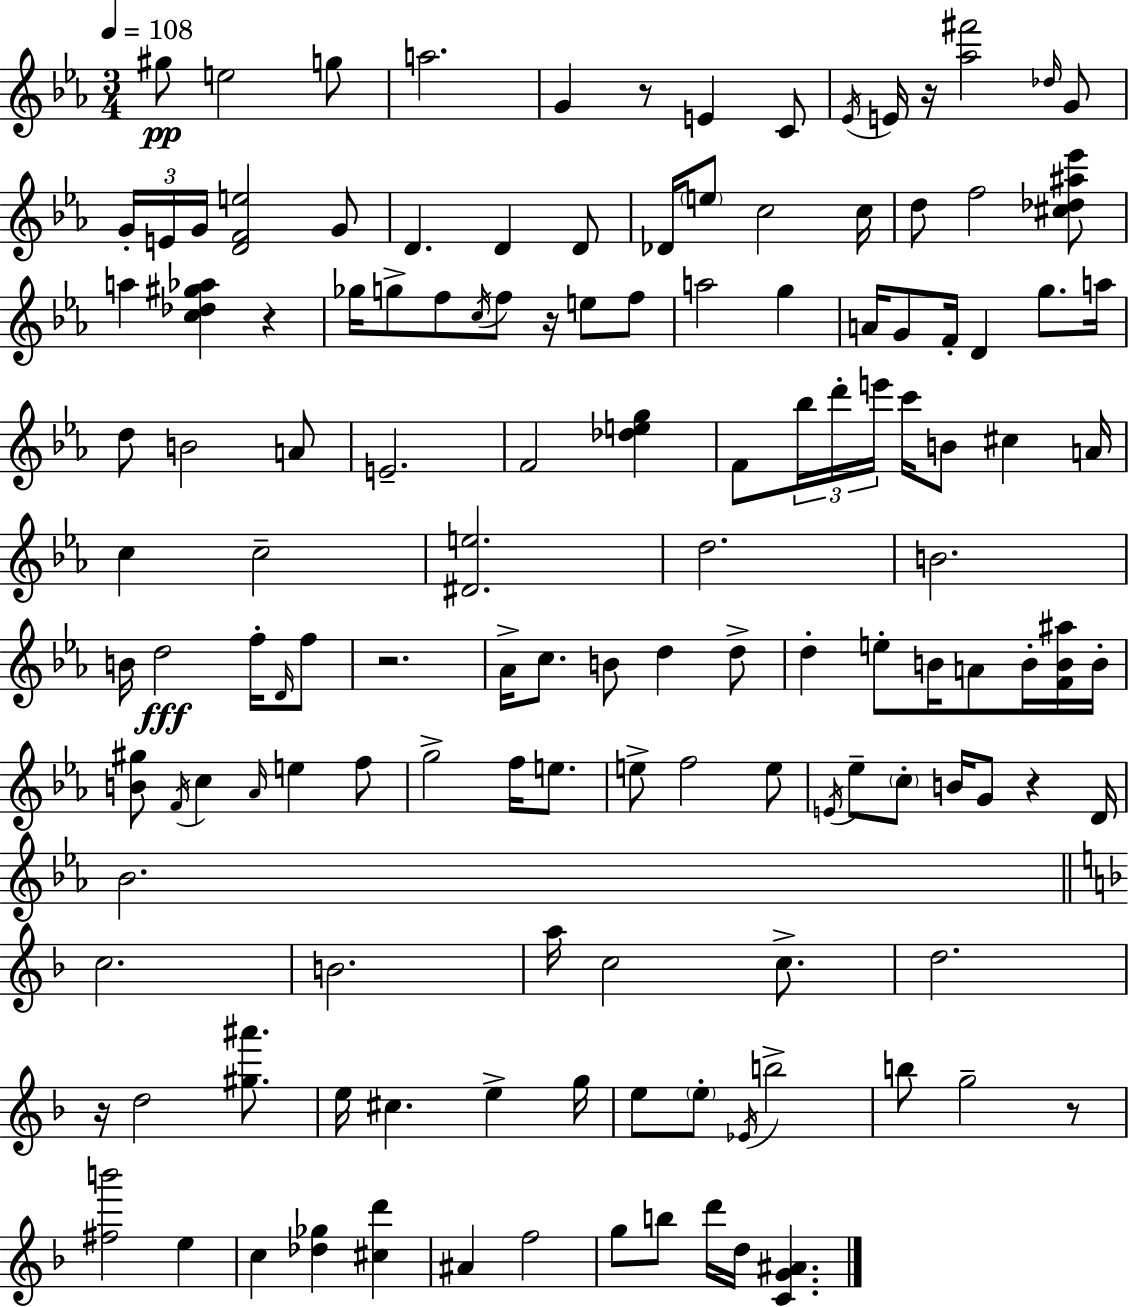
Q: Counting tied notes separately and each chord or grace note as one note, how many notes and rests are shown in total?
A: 137